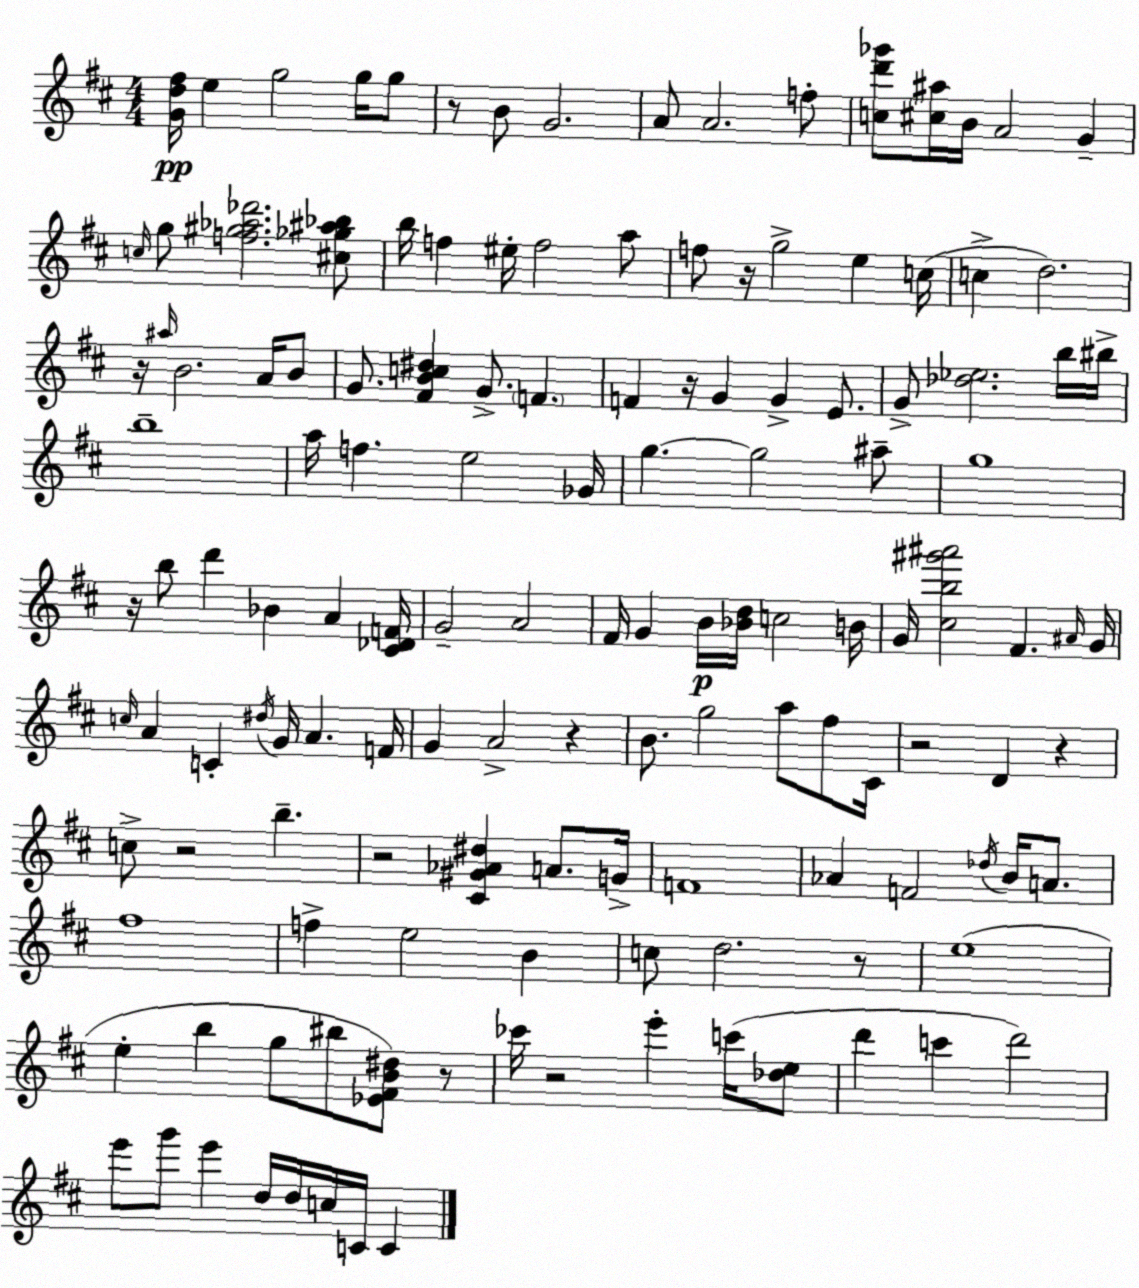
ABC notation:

X:1
T:
M:4/4
L:1/8
K:D
!pp![Gdf]/2 e2 g4 g/2 g | z B G6 | A A6 .=f | [=cd'_g'] [^c^a]/2 B/2 =A4 !tenuto!=G2 |
{=c/2} g [=f^g_a_d']6 [^c_g^a_b] | b/2 =f2 .^e/2 =f4 a | =f z/2 !accent!g4 e2 (=c/2 | !accent!=c2 d6) |
z/2 {^a/2} B6 =A/2 B | G3/2 [FB=c^d]2 !accent!G3/2 =F3 | =F2 z/2 G2 !accent!G2 E3/2 | !accent!G [_d_e]6 b/2 !accent!^b/2 |
!tenuto!b8 | a/2 =f3 e4 _G/2 | g3- g4 !tenuto!^a | g8 |
z/2 b d'2 _B2 A2 [C_D=F]/2 | !tenuto!G4 A4 | F/2 G2 !p!B/2 [_Bd]/2 =c4 =B/2 | G/2 [cb^g'^a']4 F3 {^A/2} =G/2 |
{=c/2} A2 .=C2 {/^d/2} G/2 A3 =F/2 | G2 !accent!A4 z2 | B3/2 g4 a f C/2 | z4 D2 z2 |
!accent!=c z4 !tenuto!b3 | z4 [C^G_A^d]2 =A3/2 !accent!=G/2 | =F8 | _A2 =F4 {/_d/2} B/2 =A3/2 |
f8 | !accent!=f2 e4 B2 | =c d6 z | (e8 |
.e2 b2 g ^b [_EF=B^d]) z | _c'/2 z4 .e'2 (=c'/2 [_de] | d'2 =c'2 d'4) | e' g' e'2 d/2 d/2 =c/2 =C/2 =C2 |]